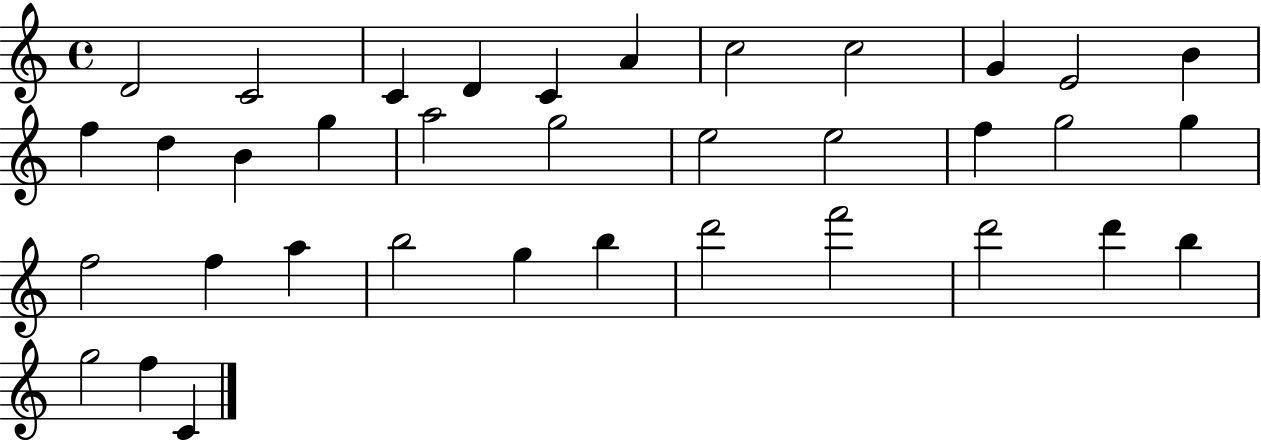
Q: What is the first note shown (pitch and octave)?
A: D4